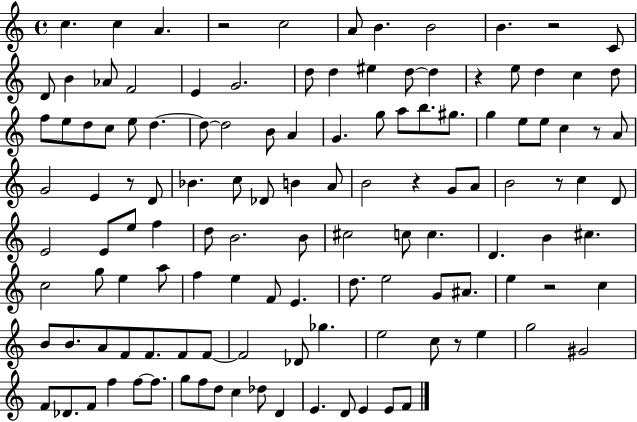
X:1
T:
M:C
L:1/8
K:C
c3 c2 A3 | z4 c4 | A B3 B4 | B3 z4 C |
D B2 _A F4 | E2 G6 | d d2 ^e2 d- d2 | z2 e d2 c2 d |
f e d c e d3- | d- d4 B A2 | G3 g a b3/2 ^g3/2 | g2 e e c2 z A |
G4 E2 z D | _B3 c _D =B2 A | B4 z2 G A | B4 z c2 D |
E4 E e f2 | d B6 B | ^c4 =c =c3 | D3 B2 ^c3 |
c4 g e2 a | f2 e2 F E3 | d3/2 e4 G ^A3/2 | e2 z4 c2 |
B B3/2 A F F3/2 F F- | F4 _D _g3 | e4 c z e2 | g4 ^G4 |
F _D3/2 F f2 f- f3/2 | g f d c2 _d =D2 | E3 D E2 E F |]